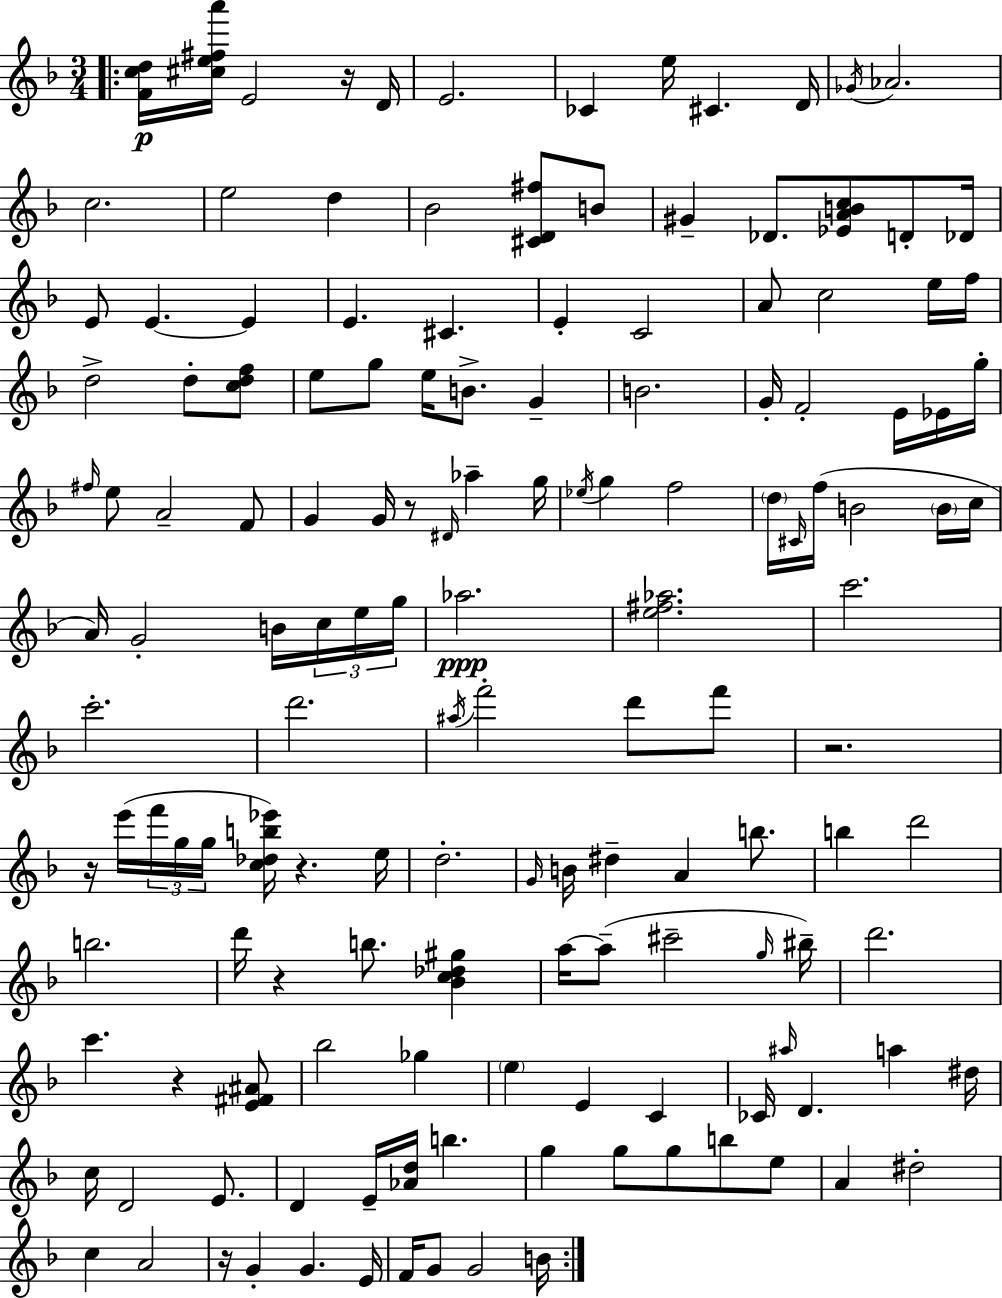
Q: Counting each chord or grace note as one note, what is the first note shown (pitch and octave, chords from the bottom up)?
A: [F4,C5,D5]